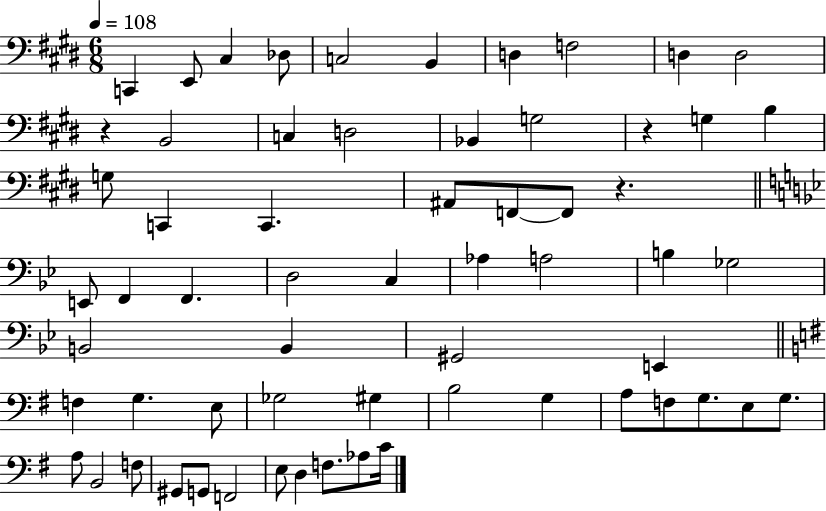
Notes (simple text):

C2/q E2/e C#3/q Db3/e C3/h B2/q D3/q F3/h D3/q D3/h R/q B2/h C3/q D3/h Bb2/q G3/h R/q G3/q B3/q G3/e C2/q C2/q. A#2/e F2/e F2/e R/q. E2/e F2/q F2/q. D3/h C3/q Ab3/q A3/h B3/q Gb3/h B2/h B2/q G#2/h E2/q F3/q G3/q. E3/e Gb3/h G#3/q B3/h G3/q A3/e F3/e G3/e. E3/e G3/e. A3/e B2/h F3/e G#2/e G2/e F2/h E3/e D3/q F3/e. Ab3/e C4/s